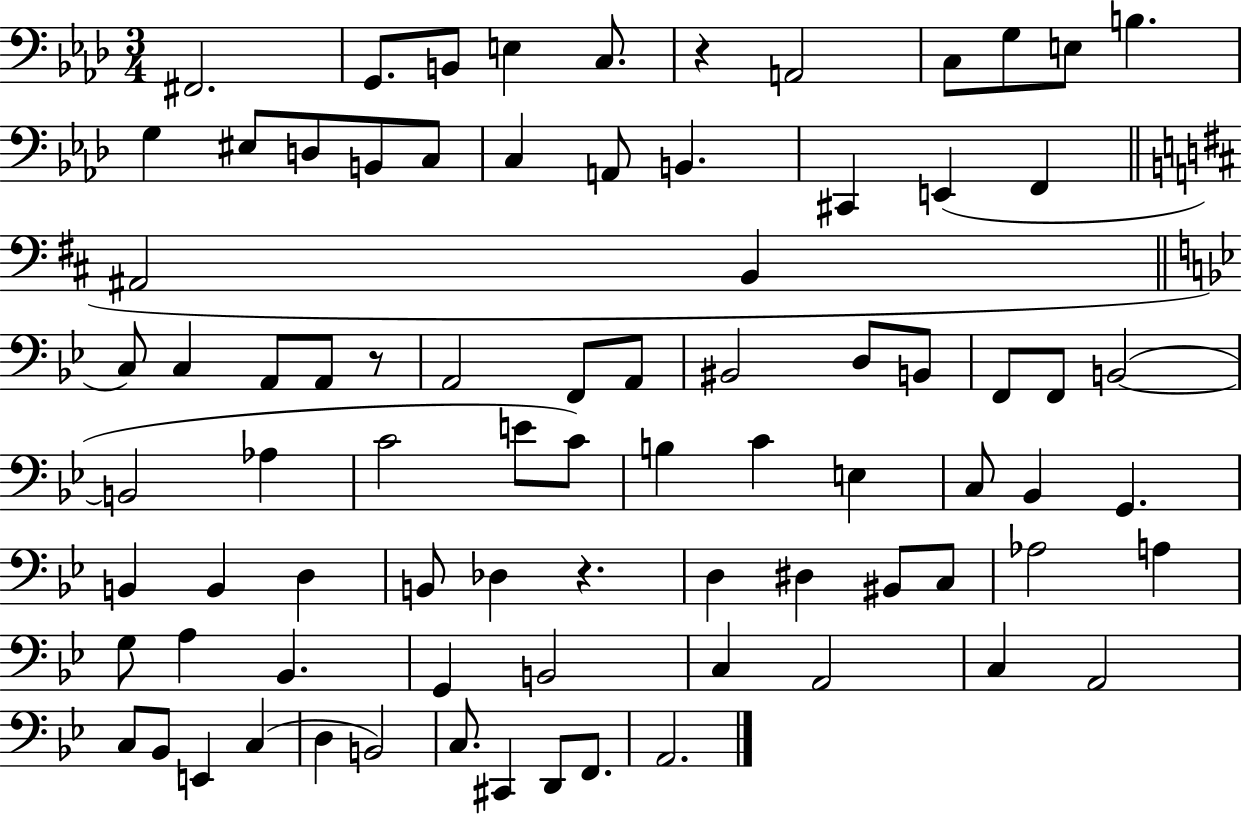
{
  \clef bass
  \numericTimeSignature
  \time 3/4
  \key aes \major
  fis,2. | g,8. b,8 e4 c8. | r4 a,2 | c8 g8 e8 b4. | \break g4 eis8 d8 b,8 c8 | c4 a,8 b,4. | cis,4 e,4( f,4 | \bar "||" \break \key d \major ais,2 b,4 | \bar "||" \break \key g \minor c8) c4 a,8 a,8 r8 | a,2 f,8 a,8 | bis,2 d8 b,8 | f,8 f,8 b,2~( | \break b,2 aes4 | c'2 e'8 c'8) | b4 c'4 e4 | c8 bes,4 g,4. | \break b,4 b,4 d4 | b,8 des4 r4. | d4 dis4 bis,8 c8 | aes2 a4 | \break g8 a4 bes,4. | g,4 b,2 | c4 a,2 | c4 a,2 | \break c8 bes,8 e,4 c4( | d4 b,2) | c8. cis,4 d,8 f,8. | a,2. | \break \bar "|."
}